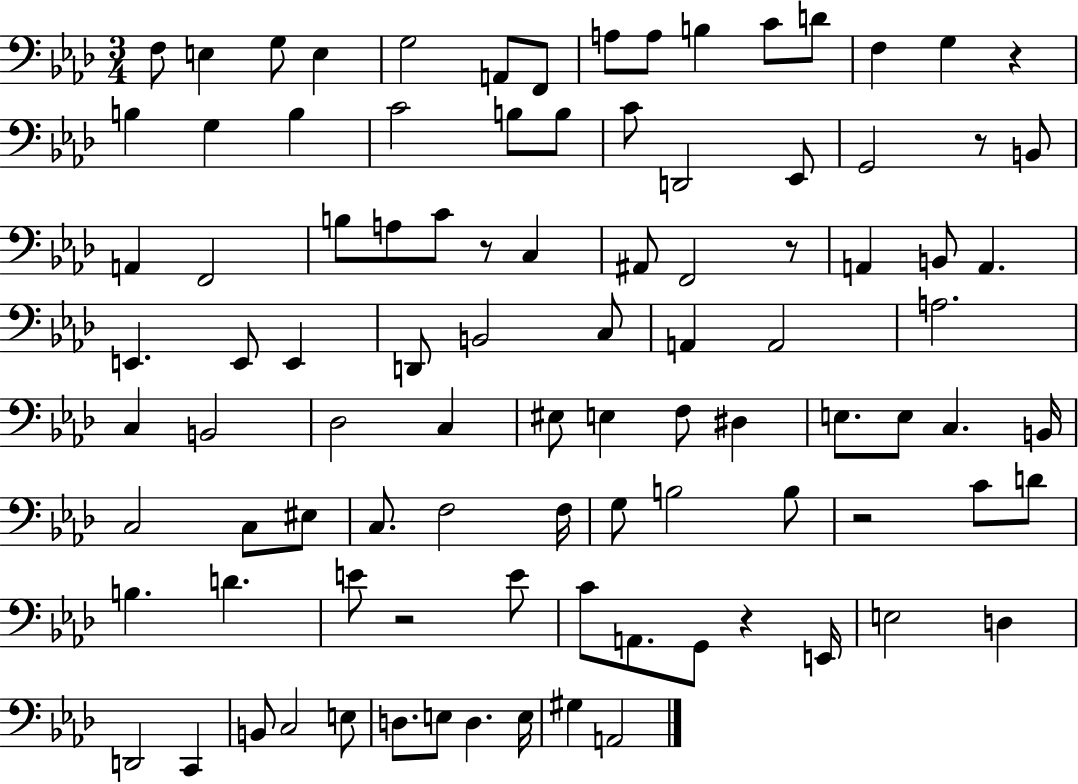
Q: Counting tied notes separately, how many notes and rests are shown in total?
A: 96